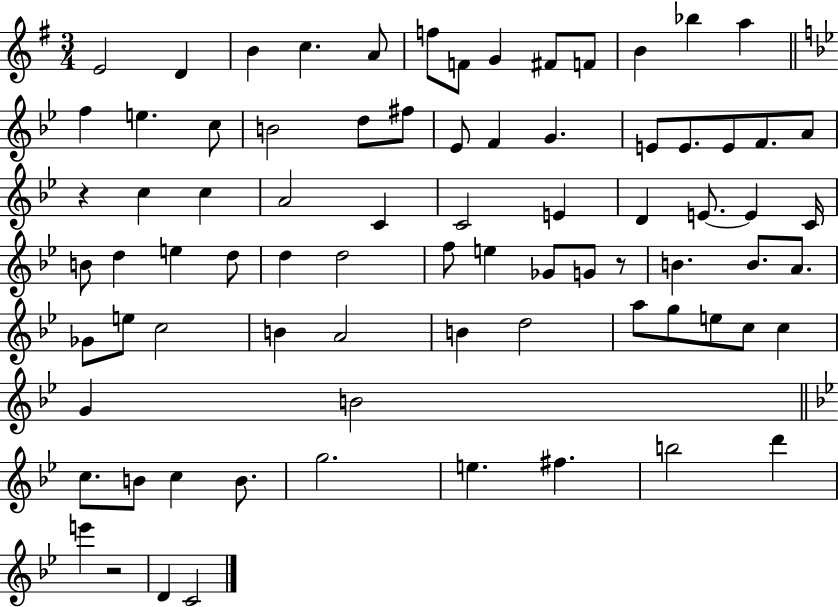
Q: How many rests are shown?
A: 3